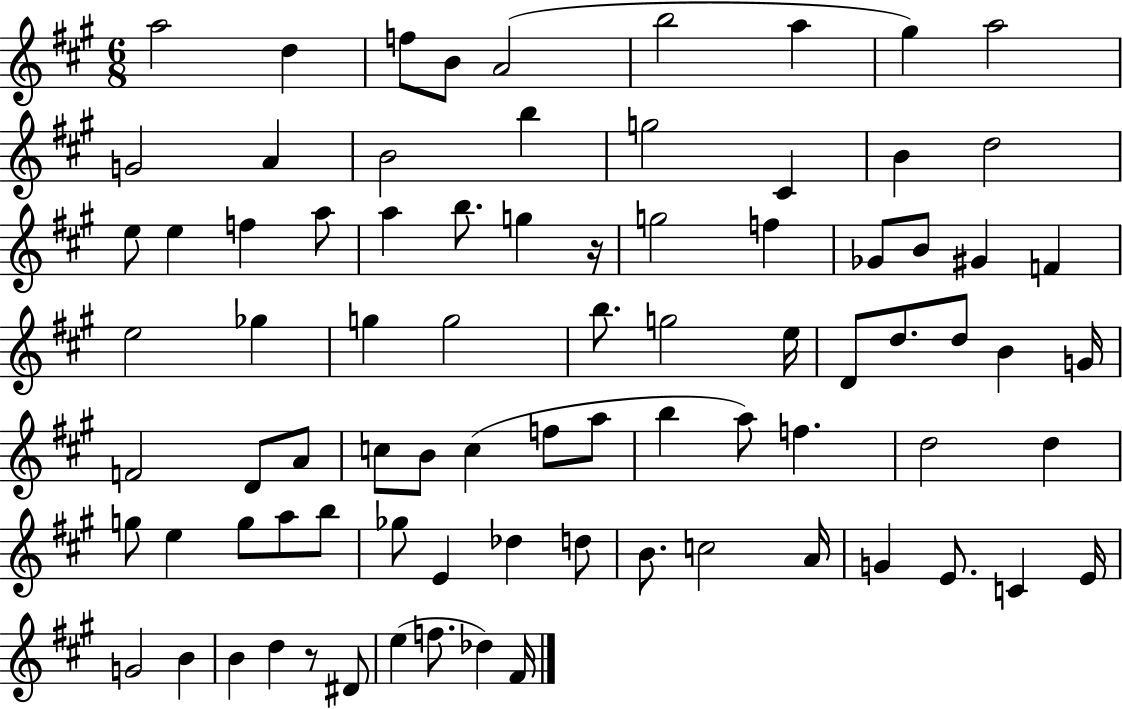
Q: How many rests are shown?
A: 2